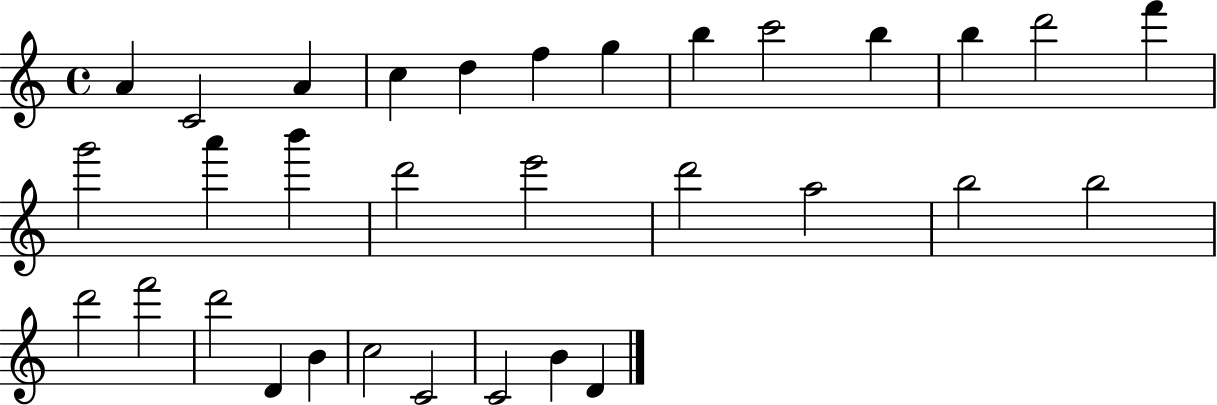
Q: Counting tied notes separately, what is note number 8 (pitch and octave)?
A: B5